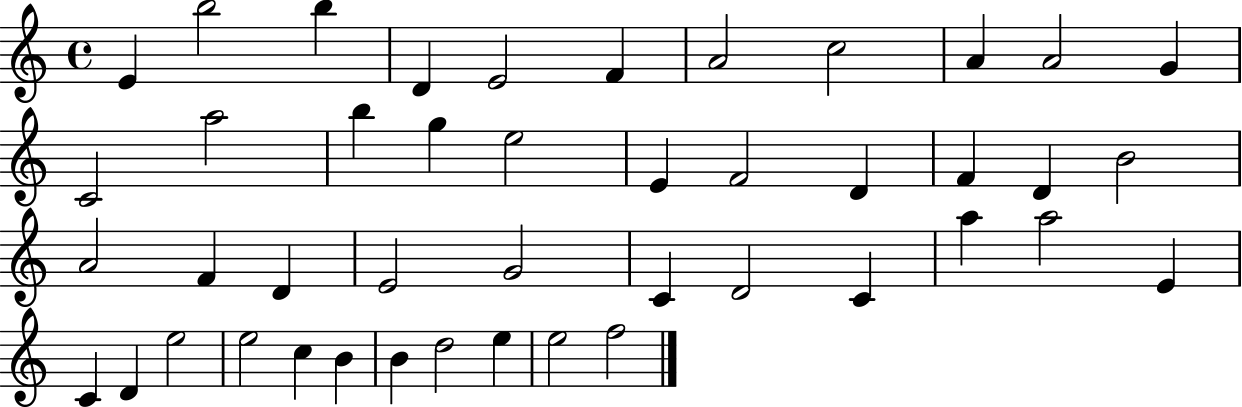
E4/q B5/h B5/q D4/q E4/h F4/q A4/h C5/h A4/q A4/h G4/q C4/h A5/h B5/q G5/q E5/h E4/q F4/h D4/q F4/q D4/q B4/h A4/h F4/q D4/q E4/h G4/h C4/q D4/h C4/q A5/q A5/h E4/q C4/q D4/q E5/h E5/h C5/q B4/q B4/q D5/h E5/q E5/h F5/h